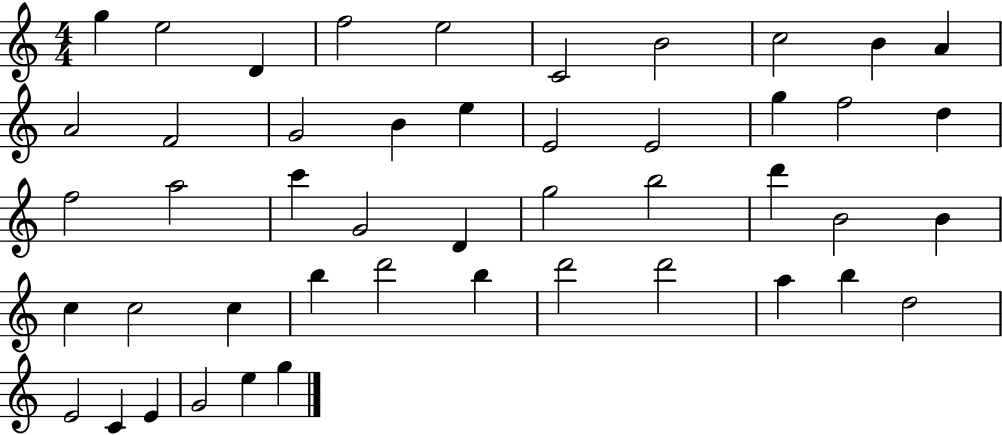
{
  \clef treble
  \numericTimeSignature
  \time 4/4
  \key c \major
  g''4 e''2 d'4 | f''2 e''2 | c'2 b'2 | c''2 b'4 a'4 | \break a'2 f'2 | g'2 b'4 e''4 | e'2 e'2 | g''4 f''2 d''4 | \break f''2 a''2 | c'''4 g'2 d'4 | g''2 b''2 | d'''4 b'2 b'4 | \break c''4 c''2 c''4 | b''4 d'''2 b''4 | d'''2 d'''2 | a''4 b''4 d''2 | \break e'2 c'4 e'4 | g'2 e''4 g''4 | \bar "|."
}